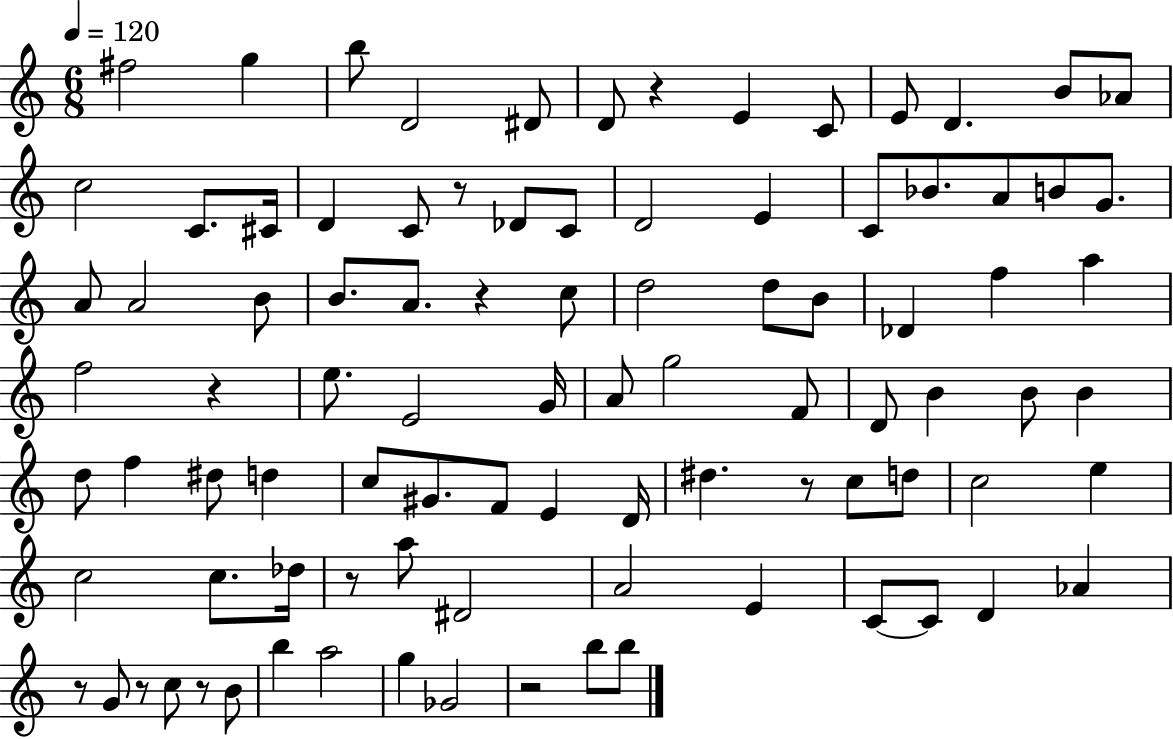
X:1
T:
M:6/8
L:1/8
Q:1/4=120
K:C
^f4 g2 | b D4 ^D | D z2 E2 C | E D3 B _A |
c4 C3/2 ^C/2 | D2 C z _D C | D4 E2 | C _B3/2 A =B G3/2 |
A A4 B | B3/2 A3/2 z2 c | d4 d B | _D2 f2 a2 |
f4 z2 | e3/2 E4 G/2 | A g4 F | D B2 B B2 |
d f2 ^d =d2 | c ^G3/2 F E2 D/2 | ^d3 z c =d | c4 e2 |
c4 c3/2 _d/2 | z a ^D4 | A4 E2 | C- C D2 _A2 |
z G z c z B | b2 a4 | g2 _G4 | z4 b b |]